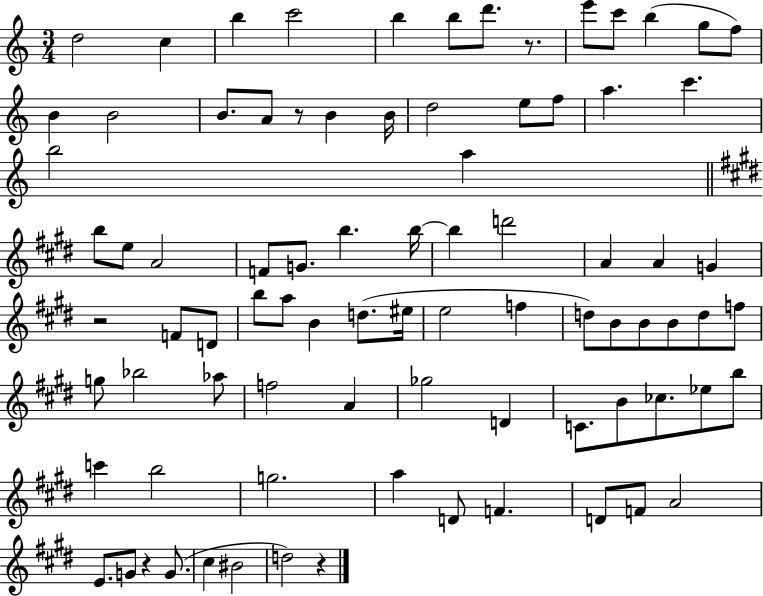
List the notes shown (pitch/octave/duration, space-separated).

D5/h C5/q B5/q C6/h B5/q B5/e D6/e. R/e. E6/e C6/e B5/q G5/e F5/e B4/q B4/h B4/e. A4/e R/e B4/q B4/s D5/h E5/e F5/e A5/q. C6/q. B5/h A5/q B5/e E5/e A4/h F4/e G4/e. B5/q. B5/s B5/q D6/h A4/q A4/q G4/q R/h F4/e D4/e B5/e A5/e B4/q D5/e. E#5/s E5/h F5/q D5/e B4/e B4/e B4/e D5/e F5/e G5/e Bb5/h Ab5/e F5/h A4/q Gb5/h D4/q C4/e. B4/e Cb5/e. Eb5/e B5/e C6/q B5/h G5/h. A5/q D4/e F4/q. D4/e F4/e A4/h E4/e. G4/e R/q G4/e. C#5/q B#4/h D5/h R/q